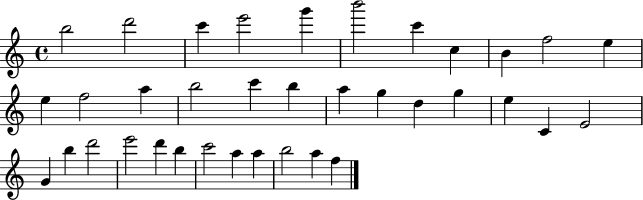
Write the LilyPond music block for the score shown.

{
  \clef treble
  \time 4/4
  \defaultTimeSignature
  \key c \major
  b''2 d'''2 | c'''4 e'''2 g'''4 | b'''2 c'''4 c''4 | b'4 f''2 e''4 | \break e''4 f''2 a''4 | b''2 c'''4 b''4 | a''4 g''4 d''4 g''4 | e''4 c'4 e'2 | \break g'4 b''4 d'''2 | e'''2 d'''4 b''4 | c'''2 a''4 a''4 | b''2 a''4 f''4 | \break \bar "|."
}